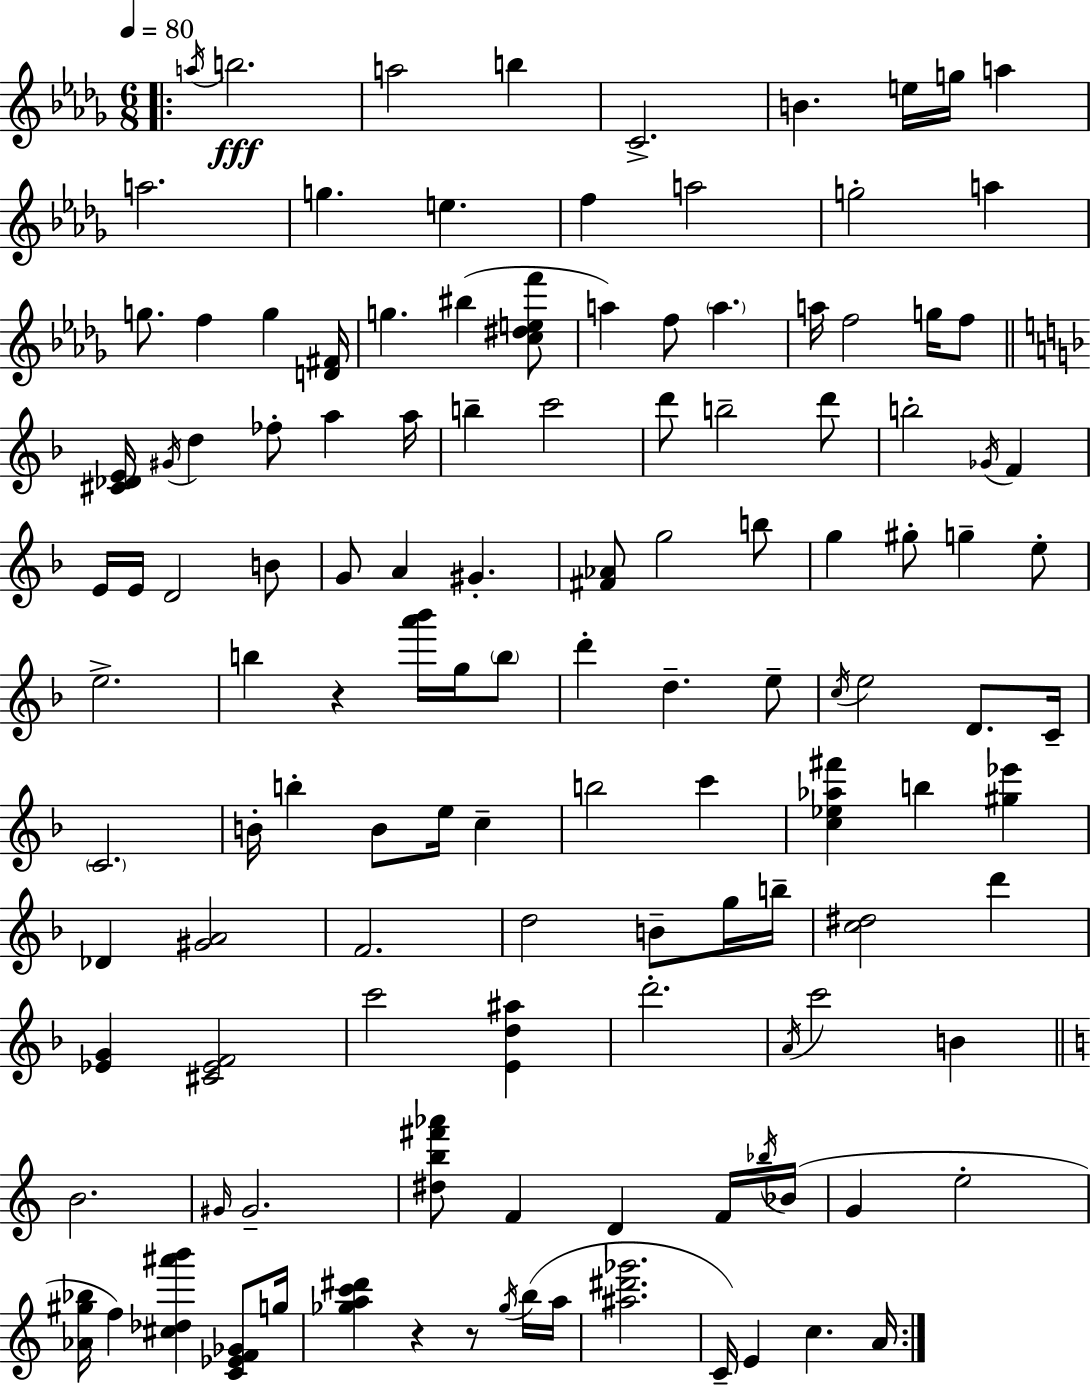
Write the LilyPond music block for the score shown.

{
  \clef treble
  \numericTimeSignature
  \time 6/8
  \key bes \minor
  \tempo 4 = 80
  \repeat volta 2 { \bar ".|:" \acciaccatura { a''16 }\fff b''2. | a''2 b''4 | c'2.-> | b'4. e''16 g''16 a''4 | \break a''2. | g''4. e''4. | f''4 a''2 | g''2-. a''4 | \break g''8. f''4 g''4 <d' fis'>16 | g''4. bis''4( <c'' dis'' e'' f'''>8 | a''4) f''8 \parenthesize a''4. | a''16 f''2 g''16 f''8 | \break \bar "||" \break \key d \minor <cis' des' e'>16 \acciaccatura { gis'16 } d''4 fes''8-. a''4 a''16 | b''4-- c'''2 | d'''8 b''2-- d'''8 | b''2-. \acciaccatura { ges'16 } f'4 | \break e'16 e'16 d'2 b'8 | g'8 a'4 gis'4.-. | <fis' aes'>8 g''2 b''8 | g''4 gis''8-. g''4-- e''8-. | \break e''2.-> | b''4 r4 <a''' bes'''>16 g''16 \parenthesize b''8 | d'''4-. d''4.-- e''8-- | \acciaccatura { c''16 } e''2 d'8. c'16-- | \break \parenthesize c'2. | b'16-. b''4-. b'8 e''16 c''4-- | b''2 c'''4 | <c'' ees'' aes'' fis'''>4 b''4 <gis'' ees'''>4 | \break des'4 <gis' a'>2 | f'2. | d''2 b'8-- g''16 b''16-- | <c'' dis''>2 d'''4 | \break <ees' g'>4 <cis' ees' f'>2 | c'''2 <e' d'' ais''>4 | d'''2.-. | \acciaccatura { a'16 } c'''2 b'4 | \break \bar "||" \break \key c \major b'2. | \grace { gis'16 } gis'2.-- | <dis'' b'' fis''' aes'''>8 f'4 d'4 f'16 \acciaccatura { bes''16 }( bes'16 | g'4 e''2-. | \break <aes' gis'' bes''>16 f''4) <cis'' des'' ais''' b'''>4 <c' ees' f' ges'>8 g''16 | <ges'' a'' c''' dis'''>4 r4 r8 \acciaccatura { ges''16 }( b''16 a''16 | <ais'' dis''' ges'''>2. | c'16--) e'4 c''4. a'16 | \break }
}